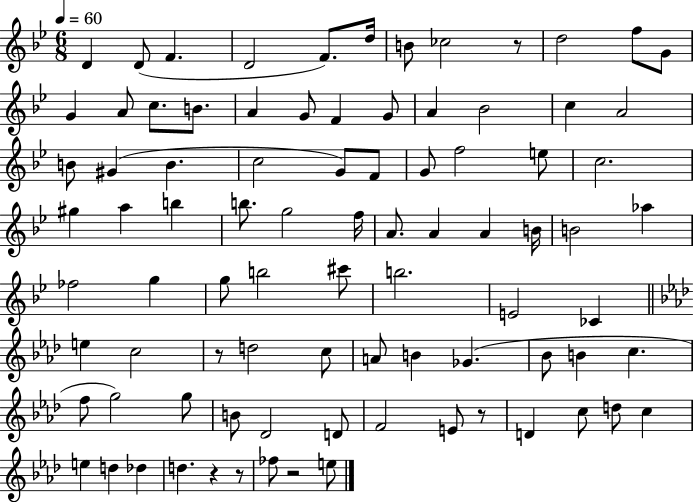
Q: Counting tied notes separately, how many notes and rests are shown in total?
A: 87